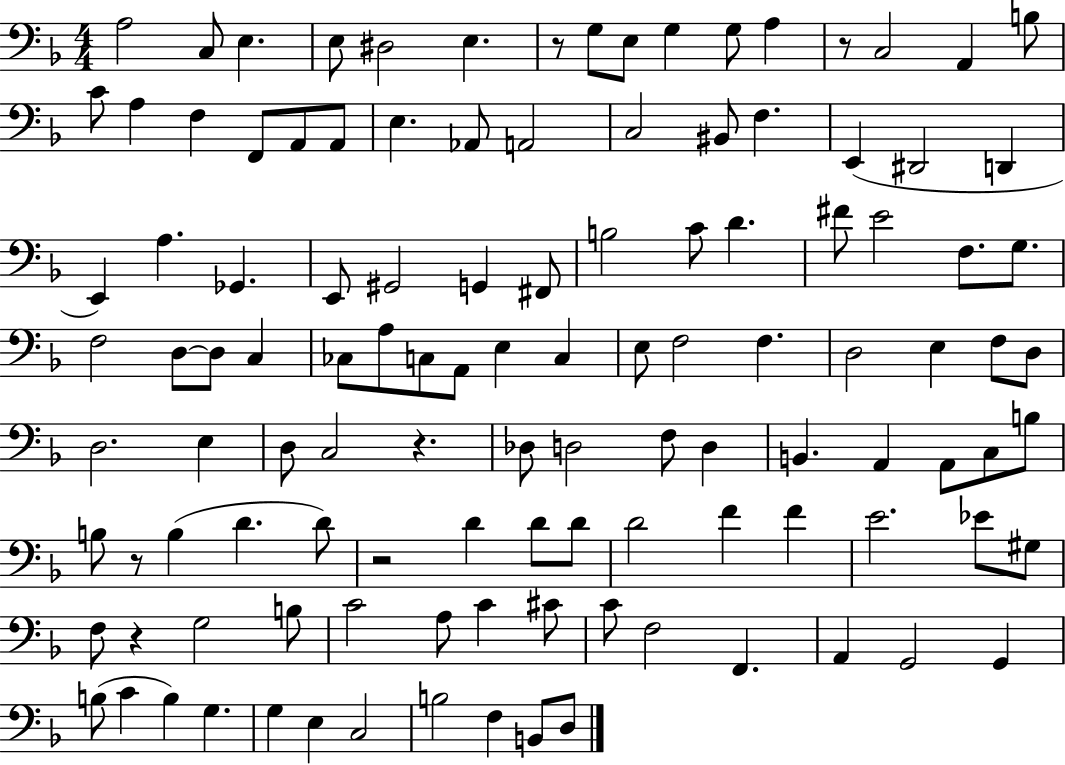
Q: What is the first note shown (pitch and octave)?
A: A3